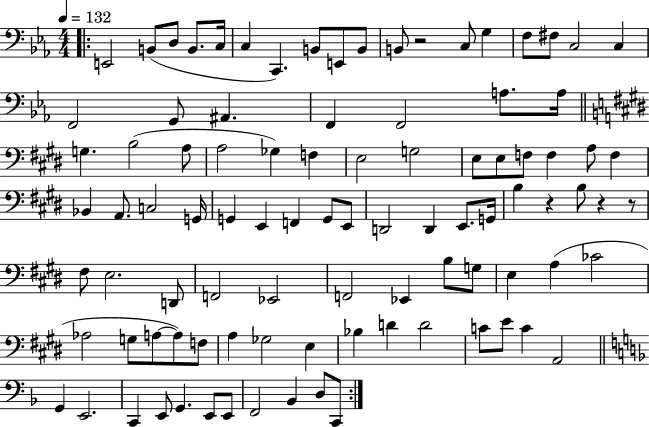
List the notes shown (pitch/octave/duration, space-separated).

E2/h B2/e D3/e B2/e. C3/s C3/q C2/q. B2/e E2/e B2/e B2/e R/h C3/e G3/q F3/e F#3/e C3/h C3/q F2/h G2/e A#2/q. F2/q F2/h A3/e. A3/s G3/q. B3/h A3/e A3/h Gb3/q F3/q E3/h G3/h E3/e E3/e F3/e F3/q A3/e F3/q Bb2/q A2/e. C3/h G2/s G2/q E2/q F2/q G2/e E2/e D2/h D2/q E2/e. G2/s B3/q R/q B3/e R/q R/e F#3/e E3/h. D2/e F2/h Eb2/h F2/h Eb2/q B3/e G3/e E3/q A3/q Cb4/h Ab3/h G3/e A3/e A3/e F3/e A3/q Gb3/h E3/q Bb3/q D4/q D4/h C4/e E4/e C4/q A2/h G2/q E2/h. C2/q E2/e G2/q. E2/e E2/e F2/h Bb2/q D3/e C2/e